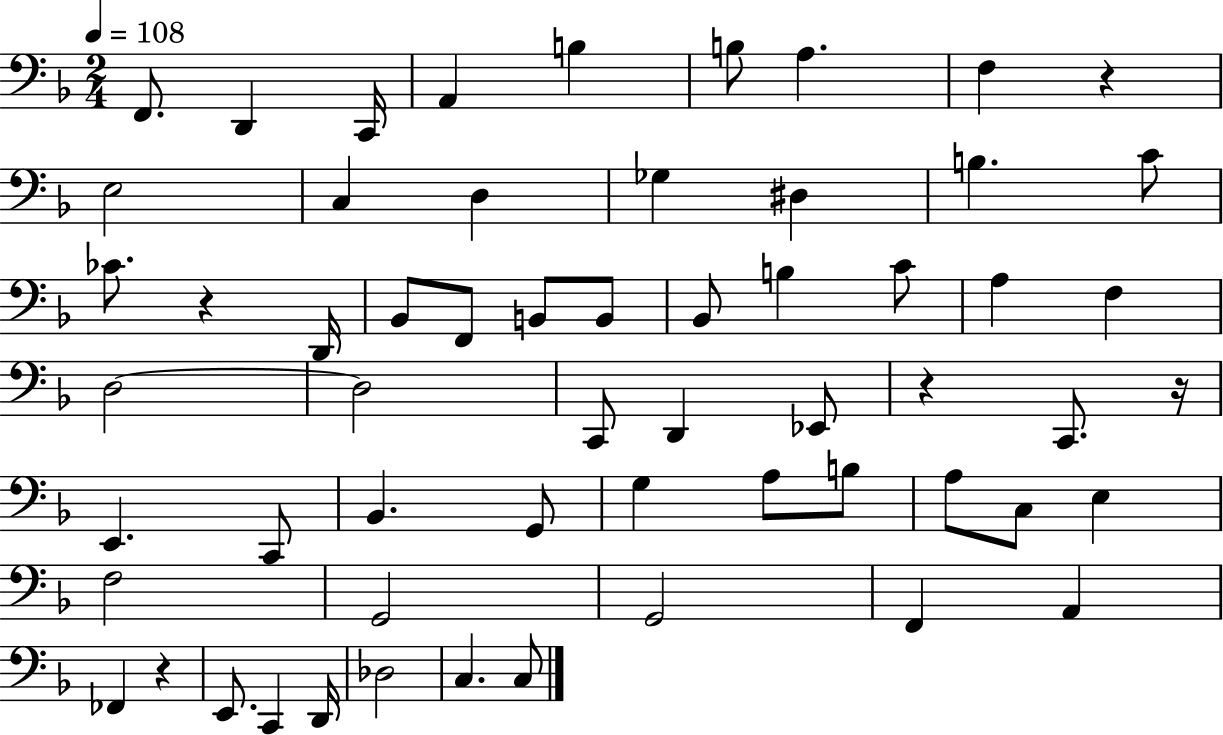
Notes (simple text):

F2/e. D2/q C2/s A2/q B3/q B3/e A3/q. F3/q R/q E3/h C3/q D3/q Gb3/q D#3/q B3/q. C4/e Cb4/e. R/q D2/s Bb2/e F2/e B2/e B2/e Bb2/e B3/q C4/e A3/q F3/q D3/h D3/h C2/e D2/q Eb2/e R/q C2/e. R/s E2/q. C2/e Bb2/q. G2/e G3/q A3/e B3/e A3/e C3/e E3/q F3/h G2/h G2/h F2/q A2/q Fb2/q R/q E2/e. C2/q D2/s Db3/h C3/q. C3/e